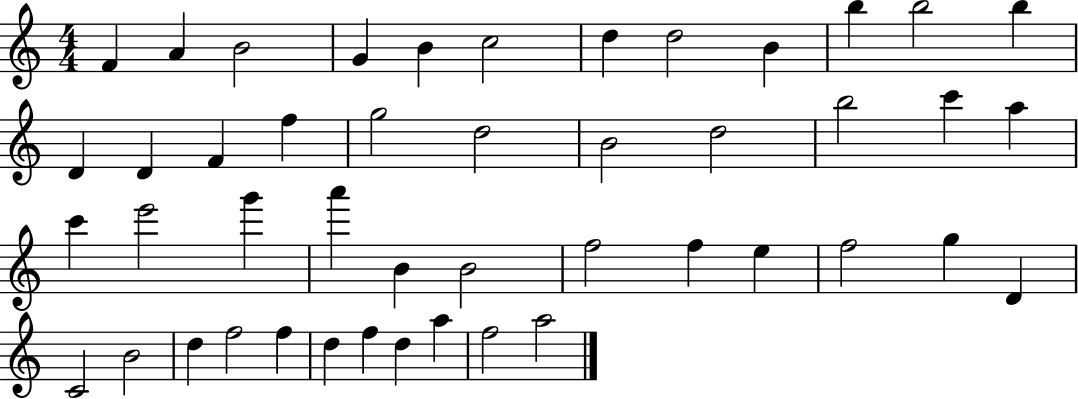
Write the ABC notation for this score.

X:1
T:
M:4/4
L:1/8
K:C
F2 A2 B4 | G2 B2 c4 | d2 d4 B2 | b2 b4 b2 |
D2 D2 F2 f2 | g4 d4 | B4 d4 | b4 c'2 a2 |
c'2 e'4 g'2 | a'2 B2 B4 | f4 f2 e2 | f4 g2 D2 |
C4 B4 | d2 f4 f2 | d2 f2 d2 a2 | f4 a4 |]